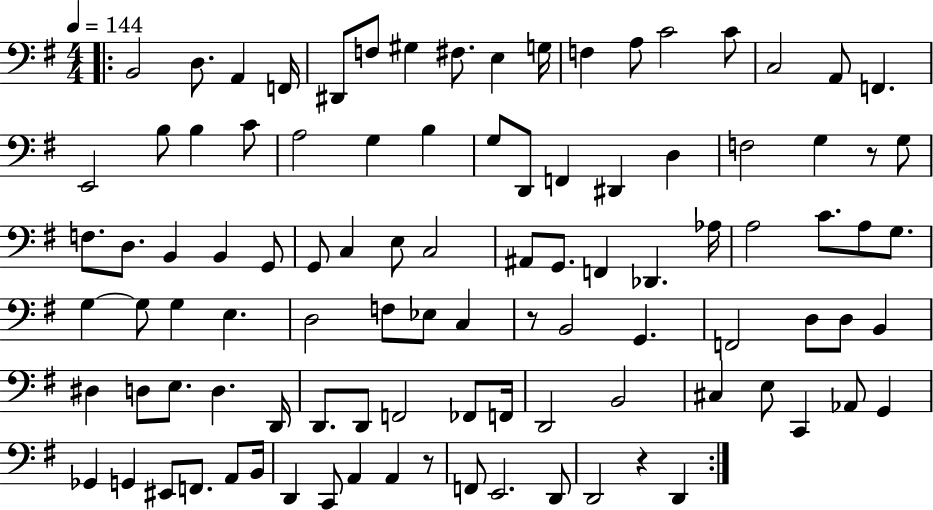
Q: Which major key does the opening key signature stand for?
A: G major